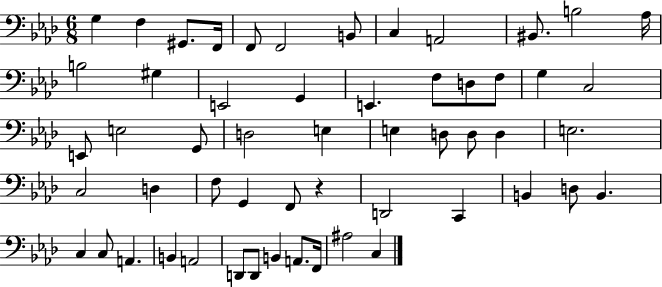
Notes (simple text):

G3/q F3/q G#2/e. F2/s F2/e F2/h B2/e C3/q A2/h B#2/e. B3/h Ab3/s B3/h G#3/q E2/h G2/q E2/q. F3/e D3/e F3/e G3/q C3/h E2/e E3/h G2/e D3/h E3/q E3/q D3/e D3/e D3/q E3/h. C3/h D3/q F3/e G2/q F2/e R/q D2/h C2/q B2/q D3/e B2/q. C3/q C3/e A2/q. B2/q A2/h D2/e D2/e B2/q A2/e. F2/s A#3/h C3/q